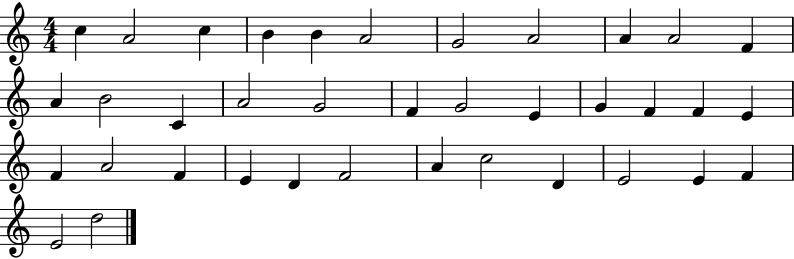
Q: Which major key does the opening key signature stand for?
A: C major